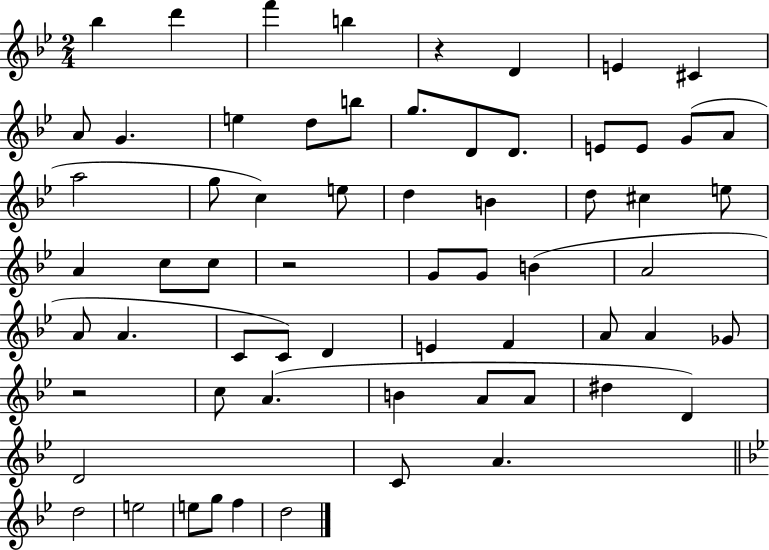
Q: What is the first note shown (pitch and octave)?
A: Bb5